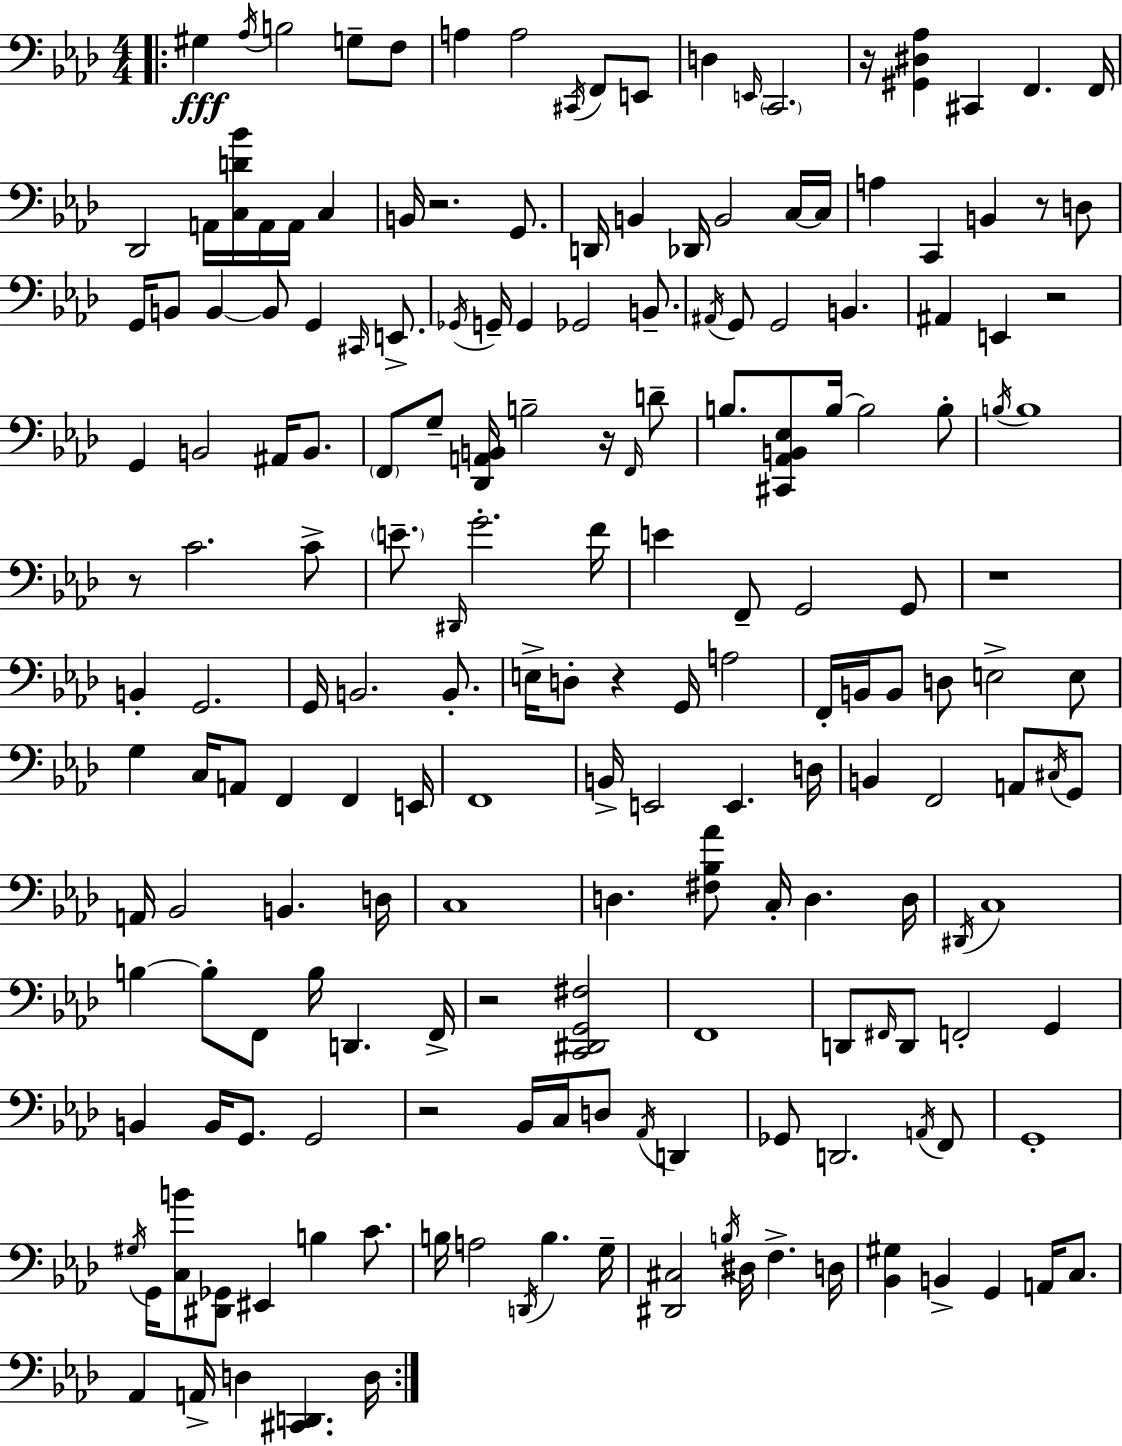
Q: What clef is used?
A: bass